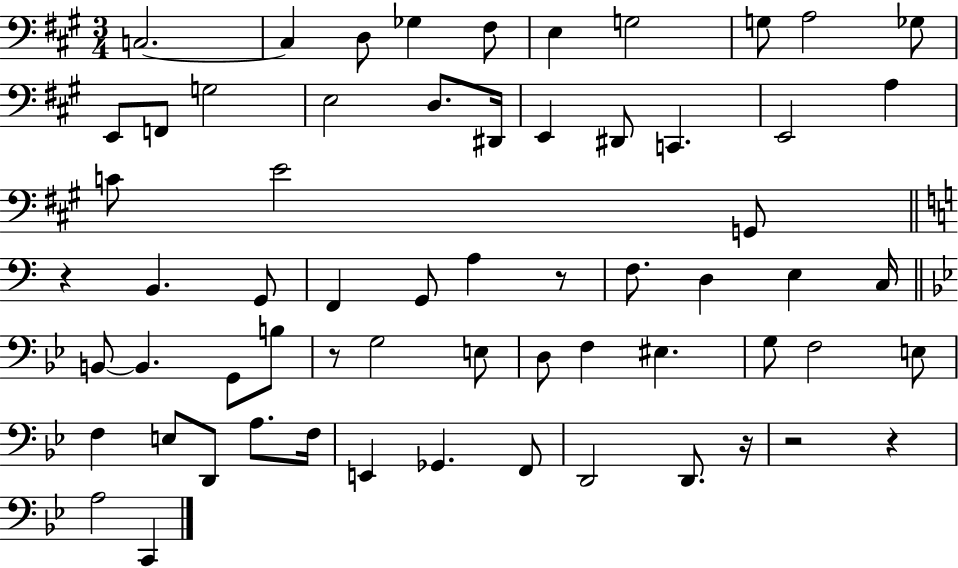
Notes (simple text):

C3/h. C3/q D3/e Gb3/q F#3/e E3/q G3/h G3/e A3/h Gb3/e E2/e F2/e G3/h E3/h D3/e. D#2/s E2/q D#2/e C2/q. E2/h A3/q C4/e E4/h G2/e R/q B2/q. G2/e F2/q G2/e A3/q R/e F3/e. D3/q E3/q C3/s B2/e B2/q. G2/e B3/e R/e G3/h E3/e D3/e F3/q E#3/q. G3/e F3/h E3/e F3/q E3/e D2/e A3/e. F3/s E2/q Gb2/q. F2/e D2/h D2/e. R/s R/h R/q A3/h C2/q